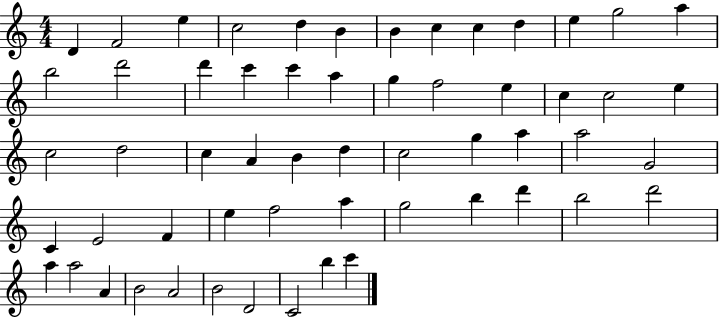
D4/q F4/h E5/q C5/h D5/q B4/q B4/q C5/q C5/q D5/q E5/q G5/h A5/q B5/h D6/h D6/q C6/q C6/q A5/q G5/q F5/h E5/q C5/q C5/h E5/q C5/h D5/h C5/q A4/q B4/q D5/q C5/h G5/q A5/q A5/h G4/h C4/q E4/h F4/q E5/q F5/h A5/q G5/h B5/q D6/q B5/h D6/h A5/q A5/h A4/q B4/h A4/h B4/h D4/h C4/h B5/q C6/q